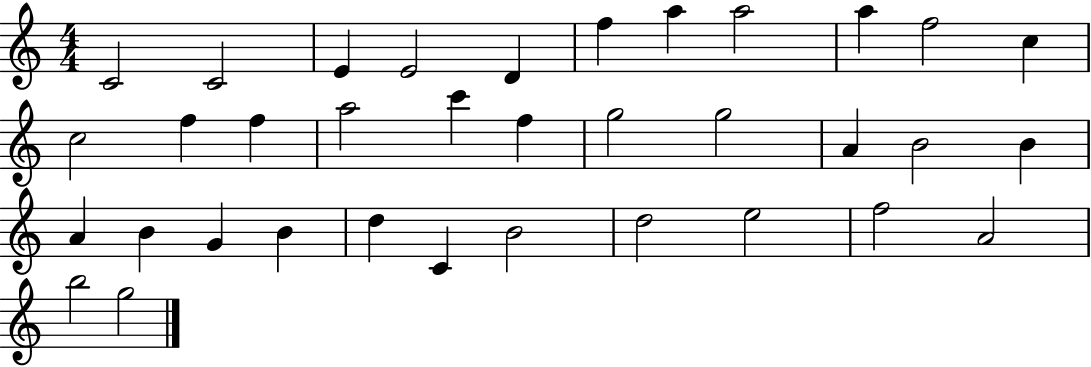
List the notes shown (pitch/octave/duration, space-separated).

C4/h C4/h E4/q E4/h D4/q F5/q A5/q A5/h A5/q F5/h C5/q C5/h F5/q F5/q A5/h C6/q F5/q G5/h G5/h A4/q B4/h B4/q A4/q B4/q G4/q B4/q D5/q C4/q B4/h D5/h E5/h F5/h A4/h B5/h G5/h